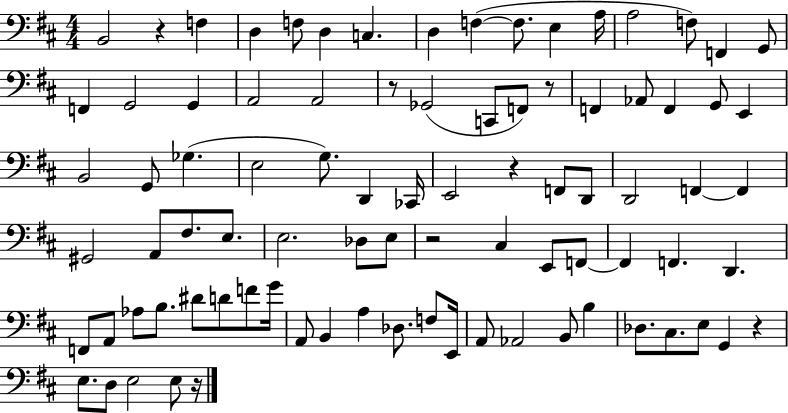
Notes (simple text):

B2/h R/q F3/q D3/q F3/e D3/q C3/q. D3/q F3/q F3/e. E3/q A3/s A3/h F3/e F2/q G2/e F2/q G2/h G2/q A2/h A2/h R/e Gb2/h C2/e F2/e R/e F2/q Ab2/e F2/q G2/e E2/q B2/h G2/e Gb3/q. E3/h G3/e. D2/q Cb2/s E2/h R/q F2/e D2/e D2/h F2/q F2/q G#2/h A2/e F#3/e. E3/e. E3/h. Db3/e E3/e R/h C#3/q E2/e F2/e F2/q F2/q. D2/q. F2/e A2/e Ab3/e B3/e. D#4/e D4/e F4/e G4/s A2/e B2/q A3/q Db3/e. F3/e E2/s A2/e Ab2/h B2/e B3/q Db3/e. C#3/e. E3/e G2/q R/q E3/e. D3/e E3/h E3/e R/s